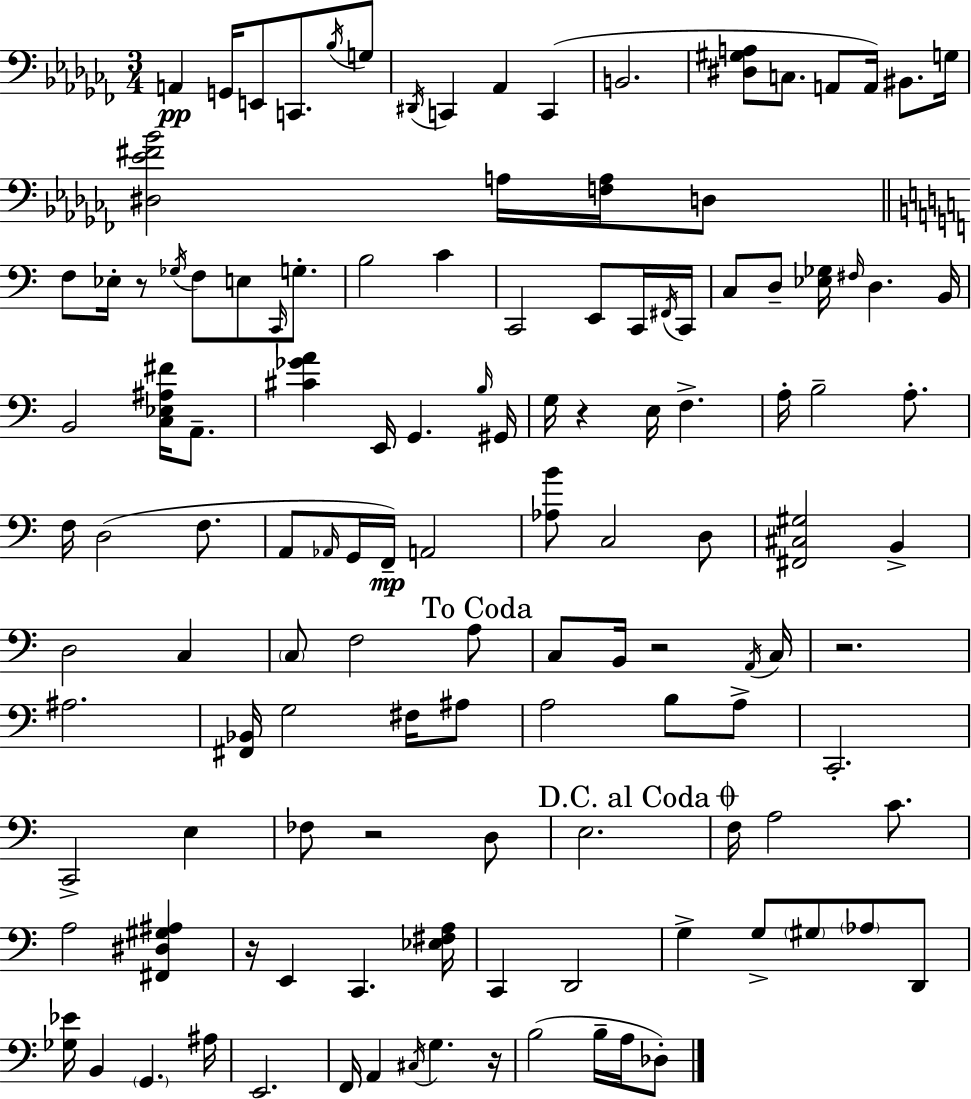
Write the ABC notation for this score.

X:1
T:
M:3/4
L:1/8
K:Abm clef=bass
!pp!=A,,2 =G,,/2 =E,, =C,,3/2 {/B,/2} =G, | {/^D,,/2} =C,,2 A,,2 (=C,,2 | =B,,6 | [^D,^G,=A,] =C,3/2 =A,, =A,,/2) ^B,,3/2 =G,/2 |
[^D,E^FB]4 =A,/2 [=F,=A,]/2 =D, ||
K:Am clef=bass
F, ._E,/2 z {/_G,/2} F, =E, {C,,/2} .=G,3/2 | B,4 C2 | C,,4 E,, C,,/2 {/^F,,/2} C,,/2 | C, !tenuto!D, [_E,_G,]/2 {^F,/2} D,3 B,,/2 |
B,,4 [C,_E,^A,^F]/2 !tenuto!=A,,3/2 | [^C_GA]2 E,,/2 =G,,3 {B,/2} ^G,,/2 | G,/2 z2 E,/2 !accent!F,3 | .A,/2 !tenuto!B,4 .A,3/2 |
F,/2 (D,4 F,3/2 | A,, {_A,,/2} G,,/2 !mp!!tenuto!F,,/2) =A,,4 | [_A,B] C,4 D, | [^F,,^C,^G,]4 !accent!B,,2 |
D,4 C,2 | C, F,4 A, "^To Coda"| C, B,,/2 z4 {/A,,/2} C,/2 | z6 |
^A,6 | [^F,,_B,,]/2 G,4 ^F,/2 ^A, | A,4 B, !accent!A, | .C,,6 |
!accent!C,,4 E,2 | _F, z4 D, | E,6 "^D.C. al Coda"| !coda!F,/2 A,4 C3/2 |
A,4 [^F,,^D,^G,^A,]2 | z/2 E,,2 C,,3 [_E,^F,A,]/2 | C,,2 D,,4 | !accent!G,2 !accent!G, ^G, _A, D,, |
[_G,_E]/2 B,,2 =G,,3 ^A,/2 | E,,6 | F,,/2 A,,2 {/^C,/2} G,3 z/2 | (B,4 !tenuto!B,/2 A,/2 ._D,) |]